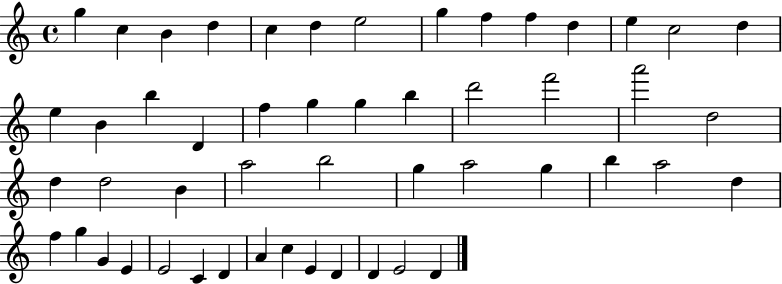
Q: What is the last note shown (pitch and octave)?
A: D4